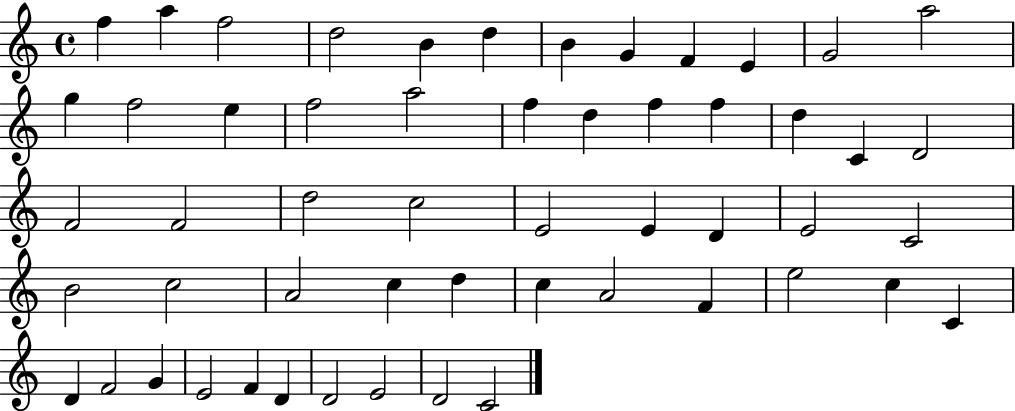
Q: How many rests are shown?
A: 0